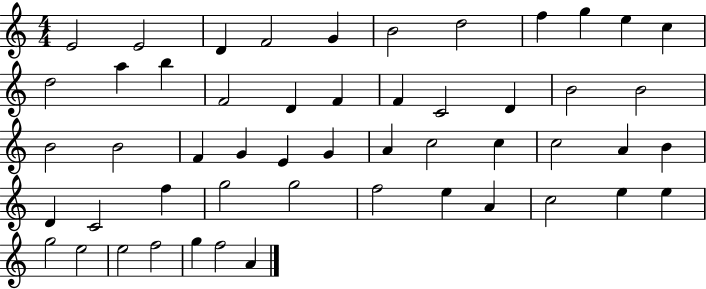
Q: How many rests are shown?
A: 0